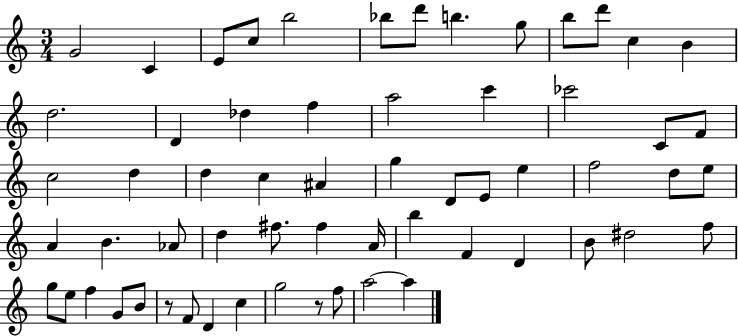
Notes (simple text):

G4/h C4/q E4/e C5/e B5/h Bb5/e D6/e B5/q. G5/e B5/e D6/e C5/q B4/q D5/h. D4/q Db5/q F5/q A5/h C6/q Cb6/h C4/e F4/e C5/h D5/q D5/q C5/q A#4/q G5/q D4/e E4/e E5/q F5/h D5/e E5/e A4/q B4/q. Ab4/e D5/q F#5/e. F#5/q A4/s B5/q F4/q D4/q B4/e D#5/h F5/e G5/e E5/e F5/q G4/e B4/e R/e F4/e D4/q C5/q G5/h R/e F5/e A5/h A5/q